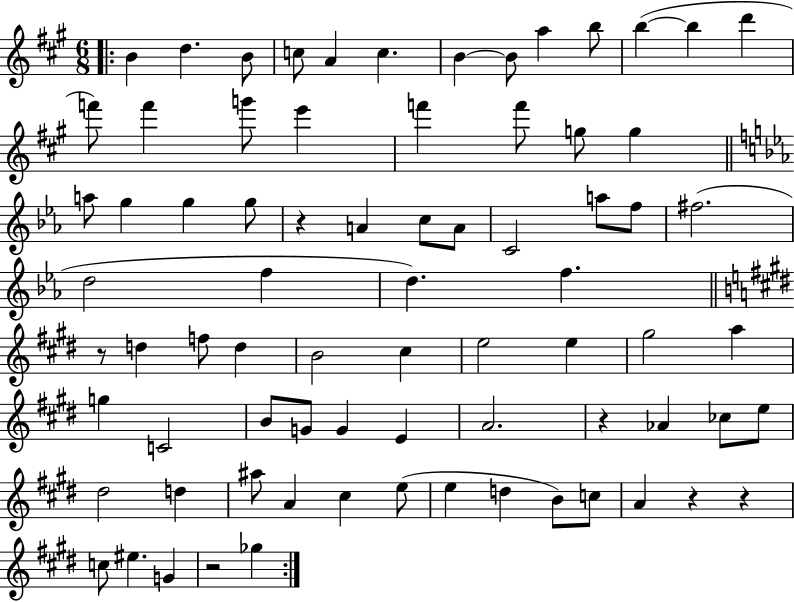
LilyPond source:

{
  \clef treble
  \numericTimeSignature
  \time 6/8
  \key a \major
  \repeat volta 2 { \bar ".|:" b'4 d''4. b'8 | c''8 a'4 c''4. | b'4~ b'8 a''4 b''8 | b''4~( b''4 d'''4 | \break f'''8) f'''4 g'''8 e'''4 | f'''4 f'''8 g''8 g''4 | \bar "||" \break \key ees \major a''8 g''4 g''4 g''8 | r4 a'4 c''8 a'8 | c'2 a''8 f''8 | fis''2.( | \break d''2 f''4 | d''4.) f''4. | \bar "||" \break \key e \major r8 d''4 f''8 d''4 | b'2 cis''4 | e''2 e''4 | gis''2 a''4 | \break g''4 c'2 | b'8 g'8 g'4 e'4 | a'2. | r4 aes'4 ces''8 e''8 | \break dis''2 d''4 | ais''8 a'4 cis''4 e''8( | e''4 d''4 b'8) c''8 | a'4 r4 r4 | \break c''8 eis''4. g'4 | r2 ges''4 | }
}